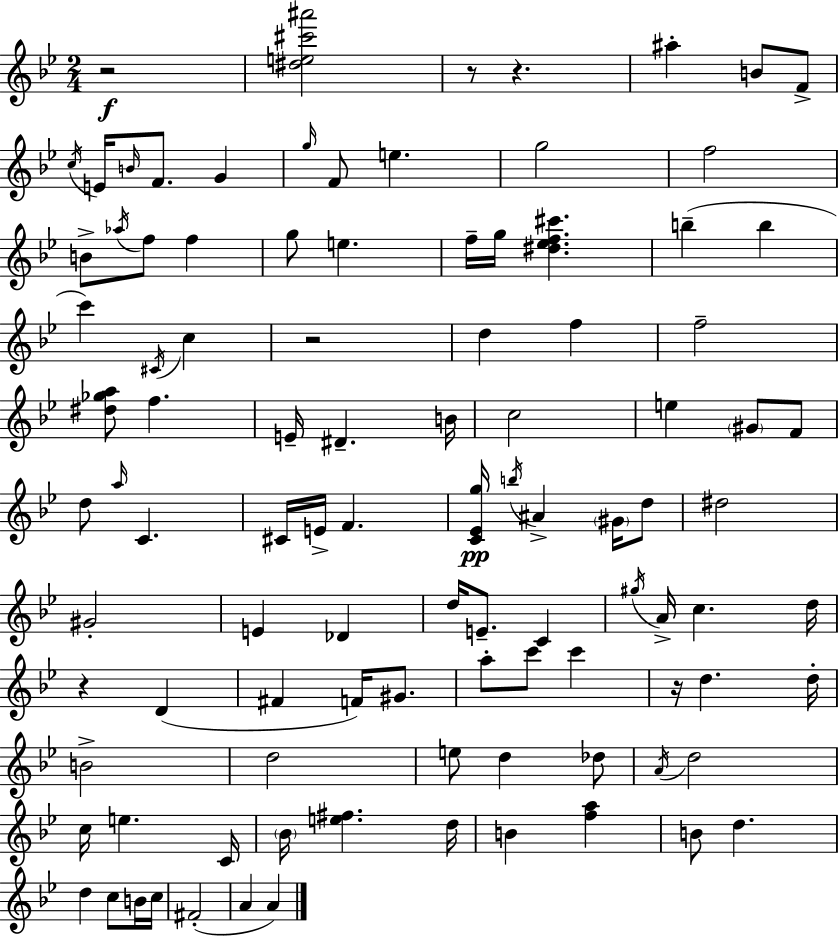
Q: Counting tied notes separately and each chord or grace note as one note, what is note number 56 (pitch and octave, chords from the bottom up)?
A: D5